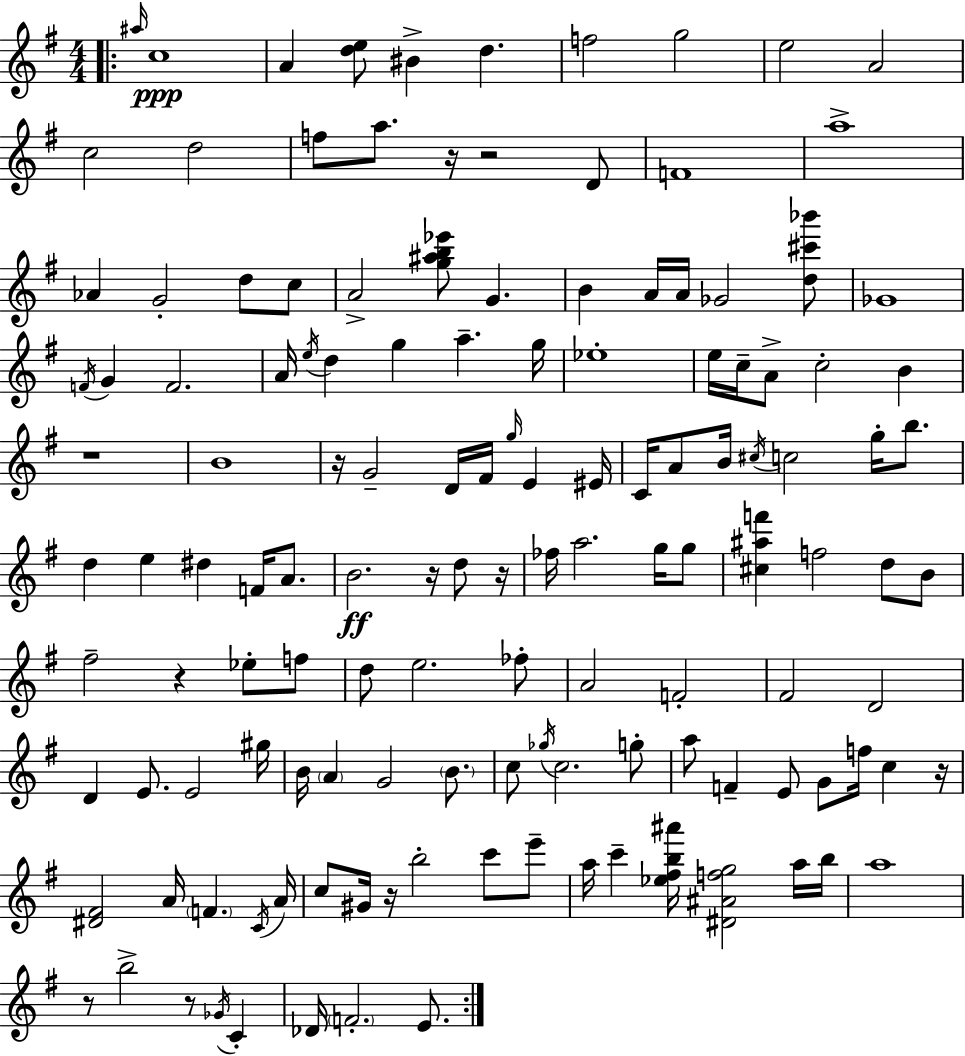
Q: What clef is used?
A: treble